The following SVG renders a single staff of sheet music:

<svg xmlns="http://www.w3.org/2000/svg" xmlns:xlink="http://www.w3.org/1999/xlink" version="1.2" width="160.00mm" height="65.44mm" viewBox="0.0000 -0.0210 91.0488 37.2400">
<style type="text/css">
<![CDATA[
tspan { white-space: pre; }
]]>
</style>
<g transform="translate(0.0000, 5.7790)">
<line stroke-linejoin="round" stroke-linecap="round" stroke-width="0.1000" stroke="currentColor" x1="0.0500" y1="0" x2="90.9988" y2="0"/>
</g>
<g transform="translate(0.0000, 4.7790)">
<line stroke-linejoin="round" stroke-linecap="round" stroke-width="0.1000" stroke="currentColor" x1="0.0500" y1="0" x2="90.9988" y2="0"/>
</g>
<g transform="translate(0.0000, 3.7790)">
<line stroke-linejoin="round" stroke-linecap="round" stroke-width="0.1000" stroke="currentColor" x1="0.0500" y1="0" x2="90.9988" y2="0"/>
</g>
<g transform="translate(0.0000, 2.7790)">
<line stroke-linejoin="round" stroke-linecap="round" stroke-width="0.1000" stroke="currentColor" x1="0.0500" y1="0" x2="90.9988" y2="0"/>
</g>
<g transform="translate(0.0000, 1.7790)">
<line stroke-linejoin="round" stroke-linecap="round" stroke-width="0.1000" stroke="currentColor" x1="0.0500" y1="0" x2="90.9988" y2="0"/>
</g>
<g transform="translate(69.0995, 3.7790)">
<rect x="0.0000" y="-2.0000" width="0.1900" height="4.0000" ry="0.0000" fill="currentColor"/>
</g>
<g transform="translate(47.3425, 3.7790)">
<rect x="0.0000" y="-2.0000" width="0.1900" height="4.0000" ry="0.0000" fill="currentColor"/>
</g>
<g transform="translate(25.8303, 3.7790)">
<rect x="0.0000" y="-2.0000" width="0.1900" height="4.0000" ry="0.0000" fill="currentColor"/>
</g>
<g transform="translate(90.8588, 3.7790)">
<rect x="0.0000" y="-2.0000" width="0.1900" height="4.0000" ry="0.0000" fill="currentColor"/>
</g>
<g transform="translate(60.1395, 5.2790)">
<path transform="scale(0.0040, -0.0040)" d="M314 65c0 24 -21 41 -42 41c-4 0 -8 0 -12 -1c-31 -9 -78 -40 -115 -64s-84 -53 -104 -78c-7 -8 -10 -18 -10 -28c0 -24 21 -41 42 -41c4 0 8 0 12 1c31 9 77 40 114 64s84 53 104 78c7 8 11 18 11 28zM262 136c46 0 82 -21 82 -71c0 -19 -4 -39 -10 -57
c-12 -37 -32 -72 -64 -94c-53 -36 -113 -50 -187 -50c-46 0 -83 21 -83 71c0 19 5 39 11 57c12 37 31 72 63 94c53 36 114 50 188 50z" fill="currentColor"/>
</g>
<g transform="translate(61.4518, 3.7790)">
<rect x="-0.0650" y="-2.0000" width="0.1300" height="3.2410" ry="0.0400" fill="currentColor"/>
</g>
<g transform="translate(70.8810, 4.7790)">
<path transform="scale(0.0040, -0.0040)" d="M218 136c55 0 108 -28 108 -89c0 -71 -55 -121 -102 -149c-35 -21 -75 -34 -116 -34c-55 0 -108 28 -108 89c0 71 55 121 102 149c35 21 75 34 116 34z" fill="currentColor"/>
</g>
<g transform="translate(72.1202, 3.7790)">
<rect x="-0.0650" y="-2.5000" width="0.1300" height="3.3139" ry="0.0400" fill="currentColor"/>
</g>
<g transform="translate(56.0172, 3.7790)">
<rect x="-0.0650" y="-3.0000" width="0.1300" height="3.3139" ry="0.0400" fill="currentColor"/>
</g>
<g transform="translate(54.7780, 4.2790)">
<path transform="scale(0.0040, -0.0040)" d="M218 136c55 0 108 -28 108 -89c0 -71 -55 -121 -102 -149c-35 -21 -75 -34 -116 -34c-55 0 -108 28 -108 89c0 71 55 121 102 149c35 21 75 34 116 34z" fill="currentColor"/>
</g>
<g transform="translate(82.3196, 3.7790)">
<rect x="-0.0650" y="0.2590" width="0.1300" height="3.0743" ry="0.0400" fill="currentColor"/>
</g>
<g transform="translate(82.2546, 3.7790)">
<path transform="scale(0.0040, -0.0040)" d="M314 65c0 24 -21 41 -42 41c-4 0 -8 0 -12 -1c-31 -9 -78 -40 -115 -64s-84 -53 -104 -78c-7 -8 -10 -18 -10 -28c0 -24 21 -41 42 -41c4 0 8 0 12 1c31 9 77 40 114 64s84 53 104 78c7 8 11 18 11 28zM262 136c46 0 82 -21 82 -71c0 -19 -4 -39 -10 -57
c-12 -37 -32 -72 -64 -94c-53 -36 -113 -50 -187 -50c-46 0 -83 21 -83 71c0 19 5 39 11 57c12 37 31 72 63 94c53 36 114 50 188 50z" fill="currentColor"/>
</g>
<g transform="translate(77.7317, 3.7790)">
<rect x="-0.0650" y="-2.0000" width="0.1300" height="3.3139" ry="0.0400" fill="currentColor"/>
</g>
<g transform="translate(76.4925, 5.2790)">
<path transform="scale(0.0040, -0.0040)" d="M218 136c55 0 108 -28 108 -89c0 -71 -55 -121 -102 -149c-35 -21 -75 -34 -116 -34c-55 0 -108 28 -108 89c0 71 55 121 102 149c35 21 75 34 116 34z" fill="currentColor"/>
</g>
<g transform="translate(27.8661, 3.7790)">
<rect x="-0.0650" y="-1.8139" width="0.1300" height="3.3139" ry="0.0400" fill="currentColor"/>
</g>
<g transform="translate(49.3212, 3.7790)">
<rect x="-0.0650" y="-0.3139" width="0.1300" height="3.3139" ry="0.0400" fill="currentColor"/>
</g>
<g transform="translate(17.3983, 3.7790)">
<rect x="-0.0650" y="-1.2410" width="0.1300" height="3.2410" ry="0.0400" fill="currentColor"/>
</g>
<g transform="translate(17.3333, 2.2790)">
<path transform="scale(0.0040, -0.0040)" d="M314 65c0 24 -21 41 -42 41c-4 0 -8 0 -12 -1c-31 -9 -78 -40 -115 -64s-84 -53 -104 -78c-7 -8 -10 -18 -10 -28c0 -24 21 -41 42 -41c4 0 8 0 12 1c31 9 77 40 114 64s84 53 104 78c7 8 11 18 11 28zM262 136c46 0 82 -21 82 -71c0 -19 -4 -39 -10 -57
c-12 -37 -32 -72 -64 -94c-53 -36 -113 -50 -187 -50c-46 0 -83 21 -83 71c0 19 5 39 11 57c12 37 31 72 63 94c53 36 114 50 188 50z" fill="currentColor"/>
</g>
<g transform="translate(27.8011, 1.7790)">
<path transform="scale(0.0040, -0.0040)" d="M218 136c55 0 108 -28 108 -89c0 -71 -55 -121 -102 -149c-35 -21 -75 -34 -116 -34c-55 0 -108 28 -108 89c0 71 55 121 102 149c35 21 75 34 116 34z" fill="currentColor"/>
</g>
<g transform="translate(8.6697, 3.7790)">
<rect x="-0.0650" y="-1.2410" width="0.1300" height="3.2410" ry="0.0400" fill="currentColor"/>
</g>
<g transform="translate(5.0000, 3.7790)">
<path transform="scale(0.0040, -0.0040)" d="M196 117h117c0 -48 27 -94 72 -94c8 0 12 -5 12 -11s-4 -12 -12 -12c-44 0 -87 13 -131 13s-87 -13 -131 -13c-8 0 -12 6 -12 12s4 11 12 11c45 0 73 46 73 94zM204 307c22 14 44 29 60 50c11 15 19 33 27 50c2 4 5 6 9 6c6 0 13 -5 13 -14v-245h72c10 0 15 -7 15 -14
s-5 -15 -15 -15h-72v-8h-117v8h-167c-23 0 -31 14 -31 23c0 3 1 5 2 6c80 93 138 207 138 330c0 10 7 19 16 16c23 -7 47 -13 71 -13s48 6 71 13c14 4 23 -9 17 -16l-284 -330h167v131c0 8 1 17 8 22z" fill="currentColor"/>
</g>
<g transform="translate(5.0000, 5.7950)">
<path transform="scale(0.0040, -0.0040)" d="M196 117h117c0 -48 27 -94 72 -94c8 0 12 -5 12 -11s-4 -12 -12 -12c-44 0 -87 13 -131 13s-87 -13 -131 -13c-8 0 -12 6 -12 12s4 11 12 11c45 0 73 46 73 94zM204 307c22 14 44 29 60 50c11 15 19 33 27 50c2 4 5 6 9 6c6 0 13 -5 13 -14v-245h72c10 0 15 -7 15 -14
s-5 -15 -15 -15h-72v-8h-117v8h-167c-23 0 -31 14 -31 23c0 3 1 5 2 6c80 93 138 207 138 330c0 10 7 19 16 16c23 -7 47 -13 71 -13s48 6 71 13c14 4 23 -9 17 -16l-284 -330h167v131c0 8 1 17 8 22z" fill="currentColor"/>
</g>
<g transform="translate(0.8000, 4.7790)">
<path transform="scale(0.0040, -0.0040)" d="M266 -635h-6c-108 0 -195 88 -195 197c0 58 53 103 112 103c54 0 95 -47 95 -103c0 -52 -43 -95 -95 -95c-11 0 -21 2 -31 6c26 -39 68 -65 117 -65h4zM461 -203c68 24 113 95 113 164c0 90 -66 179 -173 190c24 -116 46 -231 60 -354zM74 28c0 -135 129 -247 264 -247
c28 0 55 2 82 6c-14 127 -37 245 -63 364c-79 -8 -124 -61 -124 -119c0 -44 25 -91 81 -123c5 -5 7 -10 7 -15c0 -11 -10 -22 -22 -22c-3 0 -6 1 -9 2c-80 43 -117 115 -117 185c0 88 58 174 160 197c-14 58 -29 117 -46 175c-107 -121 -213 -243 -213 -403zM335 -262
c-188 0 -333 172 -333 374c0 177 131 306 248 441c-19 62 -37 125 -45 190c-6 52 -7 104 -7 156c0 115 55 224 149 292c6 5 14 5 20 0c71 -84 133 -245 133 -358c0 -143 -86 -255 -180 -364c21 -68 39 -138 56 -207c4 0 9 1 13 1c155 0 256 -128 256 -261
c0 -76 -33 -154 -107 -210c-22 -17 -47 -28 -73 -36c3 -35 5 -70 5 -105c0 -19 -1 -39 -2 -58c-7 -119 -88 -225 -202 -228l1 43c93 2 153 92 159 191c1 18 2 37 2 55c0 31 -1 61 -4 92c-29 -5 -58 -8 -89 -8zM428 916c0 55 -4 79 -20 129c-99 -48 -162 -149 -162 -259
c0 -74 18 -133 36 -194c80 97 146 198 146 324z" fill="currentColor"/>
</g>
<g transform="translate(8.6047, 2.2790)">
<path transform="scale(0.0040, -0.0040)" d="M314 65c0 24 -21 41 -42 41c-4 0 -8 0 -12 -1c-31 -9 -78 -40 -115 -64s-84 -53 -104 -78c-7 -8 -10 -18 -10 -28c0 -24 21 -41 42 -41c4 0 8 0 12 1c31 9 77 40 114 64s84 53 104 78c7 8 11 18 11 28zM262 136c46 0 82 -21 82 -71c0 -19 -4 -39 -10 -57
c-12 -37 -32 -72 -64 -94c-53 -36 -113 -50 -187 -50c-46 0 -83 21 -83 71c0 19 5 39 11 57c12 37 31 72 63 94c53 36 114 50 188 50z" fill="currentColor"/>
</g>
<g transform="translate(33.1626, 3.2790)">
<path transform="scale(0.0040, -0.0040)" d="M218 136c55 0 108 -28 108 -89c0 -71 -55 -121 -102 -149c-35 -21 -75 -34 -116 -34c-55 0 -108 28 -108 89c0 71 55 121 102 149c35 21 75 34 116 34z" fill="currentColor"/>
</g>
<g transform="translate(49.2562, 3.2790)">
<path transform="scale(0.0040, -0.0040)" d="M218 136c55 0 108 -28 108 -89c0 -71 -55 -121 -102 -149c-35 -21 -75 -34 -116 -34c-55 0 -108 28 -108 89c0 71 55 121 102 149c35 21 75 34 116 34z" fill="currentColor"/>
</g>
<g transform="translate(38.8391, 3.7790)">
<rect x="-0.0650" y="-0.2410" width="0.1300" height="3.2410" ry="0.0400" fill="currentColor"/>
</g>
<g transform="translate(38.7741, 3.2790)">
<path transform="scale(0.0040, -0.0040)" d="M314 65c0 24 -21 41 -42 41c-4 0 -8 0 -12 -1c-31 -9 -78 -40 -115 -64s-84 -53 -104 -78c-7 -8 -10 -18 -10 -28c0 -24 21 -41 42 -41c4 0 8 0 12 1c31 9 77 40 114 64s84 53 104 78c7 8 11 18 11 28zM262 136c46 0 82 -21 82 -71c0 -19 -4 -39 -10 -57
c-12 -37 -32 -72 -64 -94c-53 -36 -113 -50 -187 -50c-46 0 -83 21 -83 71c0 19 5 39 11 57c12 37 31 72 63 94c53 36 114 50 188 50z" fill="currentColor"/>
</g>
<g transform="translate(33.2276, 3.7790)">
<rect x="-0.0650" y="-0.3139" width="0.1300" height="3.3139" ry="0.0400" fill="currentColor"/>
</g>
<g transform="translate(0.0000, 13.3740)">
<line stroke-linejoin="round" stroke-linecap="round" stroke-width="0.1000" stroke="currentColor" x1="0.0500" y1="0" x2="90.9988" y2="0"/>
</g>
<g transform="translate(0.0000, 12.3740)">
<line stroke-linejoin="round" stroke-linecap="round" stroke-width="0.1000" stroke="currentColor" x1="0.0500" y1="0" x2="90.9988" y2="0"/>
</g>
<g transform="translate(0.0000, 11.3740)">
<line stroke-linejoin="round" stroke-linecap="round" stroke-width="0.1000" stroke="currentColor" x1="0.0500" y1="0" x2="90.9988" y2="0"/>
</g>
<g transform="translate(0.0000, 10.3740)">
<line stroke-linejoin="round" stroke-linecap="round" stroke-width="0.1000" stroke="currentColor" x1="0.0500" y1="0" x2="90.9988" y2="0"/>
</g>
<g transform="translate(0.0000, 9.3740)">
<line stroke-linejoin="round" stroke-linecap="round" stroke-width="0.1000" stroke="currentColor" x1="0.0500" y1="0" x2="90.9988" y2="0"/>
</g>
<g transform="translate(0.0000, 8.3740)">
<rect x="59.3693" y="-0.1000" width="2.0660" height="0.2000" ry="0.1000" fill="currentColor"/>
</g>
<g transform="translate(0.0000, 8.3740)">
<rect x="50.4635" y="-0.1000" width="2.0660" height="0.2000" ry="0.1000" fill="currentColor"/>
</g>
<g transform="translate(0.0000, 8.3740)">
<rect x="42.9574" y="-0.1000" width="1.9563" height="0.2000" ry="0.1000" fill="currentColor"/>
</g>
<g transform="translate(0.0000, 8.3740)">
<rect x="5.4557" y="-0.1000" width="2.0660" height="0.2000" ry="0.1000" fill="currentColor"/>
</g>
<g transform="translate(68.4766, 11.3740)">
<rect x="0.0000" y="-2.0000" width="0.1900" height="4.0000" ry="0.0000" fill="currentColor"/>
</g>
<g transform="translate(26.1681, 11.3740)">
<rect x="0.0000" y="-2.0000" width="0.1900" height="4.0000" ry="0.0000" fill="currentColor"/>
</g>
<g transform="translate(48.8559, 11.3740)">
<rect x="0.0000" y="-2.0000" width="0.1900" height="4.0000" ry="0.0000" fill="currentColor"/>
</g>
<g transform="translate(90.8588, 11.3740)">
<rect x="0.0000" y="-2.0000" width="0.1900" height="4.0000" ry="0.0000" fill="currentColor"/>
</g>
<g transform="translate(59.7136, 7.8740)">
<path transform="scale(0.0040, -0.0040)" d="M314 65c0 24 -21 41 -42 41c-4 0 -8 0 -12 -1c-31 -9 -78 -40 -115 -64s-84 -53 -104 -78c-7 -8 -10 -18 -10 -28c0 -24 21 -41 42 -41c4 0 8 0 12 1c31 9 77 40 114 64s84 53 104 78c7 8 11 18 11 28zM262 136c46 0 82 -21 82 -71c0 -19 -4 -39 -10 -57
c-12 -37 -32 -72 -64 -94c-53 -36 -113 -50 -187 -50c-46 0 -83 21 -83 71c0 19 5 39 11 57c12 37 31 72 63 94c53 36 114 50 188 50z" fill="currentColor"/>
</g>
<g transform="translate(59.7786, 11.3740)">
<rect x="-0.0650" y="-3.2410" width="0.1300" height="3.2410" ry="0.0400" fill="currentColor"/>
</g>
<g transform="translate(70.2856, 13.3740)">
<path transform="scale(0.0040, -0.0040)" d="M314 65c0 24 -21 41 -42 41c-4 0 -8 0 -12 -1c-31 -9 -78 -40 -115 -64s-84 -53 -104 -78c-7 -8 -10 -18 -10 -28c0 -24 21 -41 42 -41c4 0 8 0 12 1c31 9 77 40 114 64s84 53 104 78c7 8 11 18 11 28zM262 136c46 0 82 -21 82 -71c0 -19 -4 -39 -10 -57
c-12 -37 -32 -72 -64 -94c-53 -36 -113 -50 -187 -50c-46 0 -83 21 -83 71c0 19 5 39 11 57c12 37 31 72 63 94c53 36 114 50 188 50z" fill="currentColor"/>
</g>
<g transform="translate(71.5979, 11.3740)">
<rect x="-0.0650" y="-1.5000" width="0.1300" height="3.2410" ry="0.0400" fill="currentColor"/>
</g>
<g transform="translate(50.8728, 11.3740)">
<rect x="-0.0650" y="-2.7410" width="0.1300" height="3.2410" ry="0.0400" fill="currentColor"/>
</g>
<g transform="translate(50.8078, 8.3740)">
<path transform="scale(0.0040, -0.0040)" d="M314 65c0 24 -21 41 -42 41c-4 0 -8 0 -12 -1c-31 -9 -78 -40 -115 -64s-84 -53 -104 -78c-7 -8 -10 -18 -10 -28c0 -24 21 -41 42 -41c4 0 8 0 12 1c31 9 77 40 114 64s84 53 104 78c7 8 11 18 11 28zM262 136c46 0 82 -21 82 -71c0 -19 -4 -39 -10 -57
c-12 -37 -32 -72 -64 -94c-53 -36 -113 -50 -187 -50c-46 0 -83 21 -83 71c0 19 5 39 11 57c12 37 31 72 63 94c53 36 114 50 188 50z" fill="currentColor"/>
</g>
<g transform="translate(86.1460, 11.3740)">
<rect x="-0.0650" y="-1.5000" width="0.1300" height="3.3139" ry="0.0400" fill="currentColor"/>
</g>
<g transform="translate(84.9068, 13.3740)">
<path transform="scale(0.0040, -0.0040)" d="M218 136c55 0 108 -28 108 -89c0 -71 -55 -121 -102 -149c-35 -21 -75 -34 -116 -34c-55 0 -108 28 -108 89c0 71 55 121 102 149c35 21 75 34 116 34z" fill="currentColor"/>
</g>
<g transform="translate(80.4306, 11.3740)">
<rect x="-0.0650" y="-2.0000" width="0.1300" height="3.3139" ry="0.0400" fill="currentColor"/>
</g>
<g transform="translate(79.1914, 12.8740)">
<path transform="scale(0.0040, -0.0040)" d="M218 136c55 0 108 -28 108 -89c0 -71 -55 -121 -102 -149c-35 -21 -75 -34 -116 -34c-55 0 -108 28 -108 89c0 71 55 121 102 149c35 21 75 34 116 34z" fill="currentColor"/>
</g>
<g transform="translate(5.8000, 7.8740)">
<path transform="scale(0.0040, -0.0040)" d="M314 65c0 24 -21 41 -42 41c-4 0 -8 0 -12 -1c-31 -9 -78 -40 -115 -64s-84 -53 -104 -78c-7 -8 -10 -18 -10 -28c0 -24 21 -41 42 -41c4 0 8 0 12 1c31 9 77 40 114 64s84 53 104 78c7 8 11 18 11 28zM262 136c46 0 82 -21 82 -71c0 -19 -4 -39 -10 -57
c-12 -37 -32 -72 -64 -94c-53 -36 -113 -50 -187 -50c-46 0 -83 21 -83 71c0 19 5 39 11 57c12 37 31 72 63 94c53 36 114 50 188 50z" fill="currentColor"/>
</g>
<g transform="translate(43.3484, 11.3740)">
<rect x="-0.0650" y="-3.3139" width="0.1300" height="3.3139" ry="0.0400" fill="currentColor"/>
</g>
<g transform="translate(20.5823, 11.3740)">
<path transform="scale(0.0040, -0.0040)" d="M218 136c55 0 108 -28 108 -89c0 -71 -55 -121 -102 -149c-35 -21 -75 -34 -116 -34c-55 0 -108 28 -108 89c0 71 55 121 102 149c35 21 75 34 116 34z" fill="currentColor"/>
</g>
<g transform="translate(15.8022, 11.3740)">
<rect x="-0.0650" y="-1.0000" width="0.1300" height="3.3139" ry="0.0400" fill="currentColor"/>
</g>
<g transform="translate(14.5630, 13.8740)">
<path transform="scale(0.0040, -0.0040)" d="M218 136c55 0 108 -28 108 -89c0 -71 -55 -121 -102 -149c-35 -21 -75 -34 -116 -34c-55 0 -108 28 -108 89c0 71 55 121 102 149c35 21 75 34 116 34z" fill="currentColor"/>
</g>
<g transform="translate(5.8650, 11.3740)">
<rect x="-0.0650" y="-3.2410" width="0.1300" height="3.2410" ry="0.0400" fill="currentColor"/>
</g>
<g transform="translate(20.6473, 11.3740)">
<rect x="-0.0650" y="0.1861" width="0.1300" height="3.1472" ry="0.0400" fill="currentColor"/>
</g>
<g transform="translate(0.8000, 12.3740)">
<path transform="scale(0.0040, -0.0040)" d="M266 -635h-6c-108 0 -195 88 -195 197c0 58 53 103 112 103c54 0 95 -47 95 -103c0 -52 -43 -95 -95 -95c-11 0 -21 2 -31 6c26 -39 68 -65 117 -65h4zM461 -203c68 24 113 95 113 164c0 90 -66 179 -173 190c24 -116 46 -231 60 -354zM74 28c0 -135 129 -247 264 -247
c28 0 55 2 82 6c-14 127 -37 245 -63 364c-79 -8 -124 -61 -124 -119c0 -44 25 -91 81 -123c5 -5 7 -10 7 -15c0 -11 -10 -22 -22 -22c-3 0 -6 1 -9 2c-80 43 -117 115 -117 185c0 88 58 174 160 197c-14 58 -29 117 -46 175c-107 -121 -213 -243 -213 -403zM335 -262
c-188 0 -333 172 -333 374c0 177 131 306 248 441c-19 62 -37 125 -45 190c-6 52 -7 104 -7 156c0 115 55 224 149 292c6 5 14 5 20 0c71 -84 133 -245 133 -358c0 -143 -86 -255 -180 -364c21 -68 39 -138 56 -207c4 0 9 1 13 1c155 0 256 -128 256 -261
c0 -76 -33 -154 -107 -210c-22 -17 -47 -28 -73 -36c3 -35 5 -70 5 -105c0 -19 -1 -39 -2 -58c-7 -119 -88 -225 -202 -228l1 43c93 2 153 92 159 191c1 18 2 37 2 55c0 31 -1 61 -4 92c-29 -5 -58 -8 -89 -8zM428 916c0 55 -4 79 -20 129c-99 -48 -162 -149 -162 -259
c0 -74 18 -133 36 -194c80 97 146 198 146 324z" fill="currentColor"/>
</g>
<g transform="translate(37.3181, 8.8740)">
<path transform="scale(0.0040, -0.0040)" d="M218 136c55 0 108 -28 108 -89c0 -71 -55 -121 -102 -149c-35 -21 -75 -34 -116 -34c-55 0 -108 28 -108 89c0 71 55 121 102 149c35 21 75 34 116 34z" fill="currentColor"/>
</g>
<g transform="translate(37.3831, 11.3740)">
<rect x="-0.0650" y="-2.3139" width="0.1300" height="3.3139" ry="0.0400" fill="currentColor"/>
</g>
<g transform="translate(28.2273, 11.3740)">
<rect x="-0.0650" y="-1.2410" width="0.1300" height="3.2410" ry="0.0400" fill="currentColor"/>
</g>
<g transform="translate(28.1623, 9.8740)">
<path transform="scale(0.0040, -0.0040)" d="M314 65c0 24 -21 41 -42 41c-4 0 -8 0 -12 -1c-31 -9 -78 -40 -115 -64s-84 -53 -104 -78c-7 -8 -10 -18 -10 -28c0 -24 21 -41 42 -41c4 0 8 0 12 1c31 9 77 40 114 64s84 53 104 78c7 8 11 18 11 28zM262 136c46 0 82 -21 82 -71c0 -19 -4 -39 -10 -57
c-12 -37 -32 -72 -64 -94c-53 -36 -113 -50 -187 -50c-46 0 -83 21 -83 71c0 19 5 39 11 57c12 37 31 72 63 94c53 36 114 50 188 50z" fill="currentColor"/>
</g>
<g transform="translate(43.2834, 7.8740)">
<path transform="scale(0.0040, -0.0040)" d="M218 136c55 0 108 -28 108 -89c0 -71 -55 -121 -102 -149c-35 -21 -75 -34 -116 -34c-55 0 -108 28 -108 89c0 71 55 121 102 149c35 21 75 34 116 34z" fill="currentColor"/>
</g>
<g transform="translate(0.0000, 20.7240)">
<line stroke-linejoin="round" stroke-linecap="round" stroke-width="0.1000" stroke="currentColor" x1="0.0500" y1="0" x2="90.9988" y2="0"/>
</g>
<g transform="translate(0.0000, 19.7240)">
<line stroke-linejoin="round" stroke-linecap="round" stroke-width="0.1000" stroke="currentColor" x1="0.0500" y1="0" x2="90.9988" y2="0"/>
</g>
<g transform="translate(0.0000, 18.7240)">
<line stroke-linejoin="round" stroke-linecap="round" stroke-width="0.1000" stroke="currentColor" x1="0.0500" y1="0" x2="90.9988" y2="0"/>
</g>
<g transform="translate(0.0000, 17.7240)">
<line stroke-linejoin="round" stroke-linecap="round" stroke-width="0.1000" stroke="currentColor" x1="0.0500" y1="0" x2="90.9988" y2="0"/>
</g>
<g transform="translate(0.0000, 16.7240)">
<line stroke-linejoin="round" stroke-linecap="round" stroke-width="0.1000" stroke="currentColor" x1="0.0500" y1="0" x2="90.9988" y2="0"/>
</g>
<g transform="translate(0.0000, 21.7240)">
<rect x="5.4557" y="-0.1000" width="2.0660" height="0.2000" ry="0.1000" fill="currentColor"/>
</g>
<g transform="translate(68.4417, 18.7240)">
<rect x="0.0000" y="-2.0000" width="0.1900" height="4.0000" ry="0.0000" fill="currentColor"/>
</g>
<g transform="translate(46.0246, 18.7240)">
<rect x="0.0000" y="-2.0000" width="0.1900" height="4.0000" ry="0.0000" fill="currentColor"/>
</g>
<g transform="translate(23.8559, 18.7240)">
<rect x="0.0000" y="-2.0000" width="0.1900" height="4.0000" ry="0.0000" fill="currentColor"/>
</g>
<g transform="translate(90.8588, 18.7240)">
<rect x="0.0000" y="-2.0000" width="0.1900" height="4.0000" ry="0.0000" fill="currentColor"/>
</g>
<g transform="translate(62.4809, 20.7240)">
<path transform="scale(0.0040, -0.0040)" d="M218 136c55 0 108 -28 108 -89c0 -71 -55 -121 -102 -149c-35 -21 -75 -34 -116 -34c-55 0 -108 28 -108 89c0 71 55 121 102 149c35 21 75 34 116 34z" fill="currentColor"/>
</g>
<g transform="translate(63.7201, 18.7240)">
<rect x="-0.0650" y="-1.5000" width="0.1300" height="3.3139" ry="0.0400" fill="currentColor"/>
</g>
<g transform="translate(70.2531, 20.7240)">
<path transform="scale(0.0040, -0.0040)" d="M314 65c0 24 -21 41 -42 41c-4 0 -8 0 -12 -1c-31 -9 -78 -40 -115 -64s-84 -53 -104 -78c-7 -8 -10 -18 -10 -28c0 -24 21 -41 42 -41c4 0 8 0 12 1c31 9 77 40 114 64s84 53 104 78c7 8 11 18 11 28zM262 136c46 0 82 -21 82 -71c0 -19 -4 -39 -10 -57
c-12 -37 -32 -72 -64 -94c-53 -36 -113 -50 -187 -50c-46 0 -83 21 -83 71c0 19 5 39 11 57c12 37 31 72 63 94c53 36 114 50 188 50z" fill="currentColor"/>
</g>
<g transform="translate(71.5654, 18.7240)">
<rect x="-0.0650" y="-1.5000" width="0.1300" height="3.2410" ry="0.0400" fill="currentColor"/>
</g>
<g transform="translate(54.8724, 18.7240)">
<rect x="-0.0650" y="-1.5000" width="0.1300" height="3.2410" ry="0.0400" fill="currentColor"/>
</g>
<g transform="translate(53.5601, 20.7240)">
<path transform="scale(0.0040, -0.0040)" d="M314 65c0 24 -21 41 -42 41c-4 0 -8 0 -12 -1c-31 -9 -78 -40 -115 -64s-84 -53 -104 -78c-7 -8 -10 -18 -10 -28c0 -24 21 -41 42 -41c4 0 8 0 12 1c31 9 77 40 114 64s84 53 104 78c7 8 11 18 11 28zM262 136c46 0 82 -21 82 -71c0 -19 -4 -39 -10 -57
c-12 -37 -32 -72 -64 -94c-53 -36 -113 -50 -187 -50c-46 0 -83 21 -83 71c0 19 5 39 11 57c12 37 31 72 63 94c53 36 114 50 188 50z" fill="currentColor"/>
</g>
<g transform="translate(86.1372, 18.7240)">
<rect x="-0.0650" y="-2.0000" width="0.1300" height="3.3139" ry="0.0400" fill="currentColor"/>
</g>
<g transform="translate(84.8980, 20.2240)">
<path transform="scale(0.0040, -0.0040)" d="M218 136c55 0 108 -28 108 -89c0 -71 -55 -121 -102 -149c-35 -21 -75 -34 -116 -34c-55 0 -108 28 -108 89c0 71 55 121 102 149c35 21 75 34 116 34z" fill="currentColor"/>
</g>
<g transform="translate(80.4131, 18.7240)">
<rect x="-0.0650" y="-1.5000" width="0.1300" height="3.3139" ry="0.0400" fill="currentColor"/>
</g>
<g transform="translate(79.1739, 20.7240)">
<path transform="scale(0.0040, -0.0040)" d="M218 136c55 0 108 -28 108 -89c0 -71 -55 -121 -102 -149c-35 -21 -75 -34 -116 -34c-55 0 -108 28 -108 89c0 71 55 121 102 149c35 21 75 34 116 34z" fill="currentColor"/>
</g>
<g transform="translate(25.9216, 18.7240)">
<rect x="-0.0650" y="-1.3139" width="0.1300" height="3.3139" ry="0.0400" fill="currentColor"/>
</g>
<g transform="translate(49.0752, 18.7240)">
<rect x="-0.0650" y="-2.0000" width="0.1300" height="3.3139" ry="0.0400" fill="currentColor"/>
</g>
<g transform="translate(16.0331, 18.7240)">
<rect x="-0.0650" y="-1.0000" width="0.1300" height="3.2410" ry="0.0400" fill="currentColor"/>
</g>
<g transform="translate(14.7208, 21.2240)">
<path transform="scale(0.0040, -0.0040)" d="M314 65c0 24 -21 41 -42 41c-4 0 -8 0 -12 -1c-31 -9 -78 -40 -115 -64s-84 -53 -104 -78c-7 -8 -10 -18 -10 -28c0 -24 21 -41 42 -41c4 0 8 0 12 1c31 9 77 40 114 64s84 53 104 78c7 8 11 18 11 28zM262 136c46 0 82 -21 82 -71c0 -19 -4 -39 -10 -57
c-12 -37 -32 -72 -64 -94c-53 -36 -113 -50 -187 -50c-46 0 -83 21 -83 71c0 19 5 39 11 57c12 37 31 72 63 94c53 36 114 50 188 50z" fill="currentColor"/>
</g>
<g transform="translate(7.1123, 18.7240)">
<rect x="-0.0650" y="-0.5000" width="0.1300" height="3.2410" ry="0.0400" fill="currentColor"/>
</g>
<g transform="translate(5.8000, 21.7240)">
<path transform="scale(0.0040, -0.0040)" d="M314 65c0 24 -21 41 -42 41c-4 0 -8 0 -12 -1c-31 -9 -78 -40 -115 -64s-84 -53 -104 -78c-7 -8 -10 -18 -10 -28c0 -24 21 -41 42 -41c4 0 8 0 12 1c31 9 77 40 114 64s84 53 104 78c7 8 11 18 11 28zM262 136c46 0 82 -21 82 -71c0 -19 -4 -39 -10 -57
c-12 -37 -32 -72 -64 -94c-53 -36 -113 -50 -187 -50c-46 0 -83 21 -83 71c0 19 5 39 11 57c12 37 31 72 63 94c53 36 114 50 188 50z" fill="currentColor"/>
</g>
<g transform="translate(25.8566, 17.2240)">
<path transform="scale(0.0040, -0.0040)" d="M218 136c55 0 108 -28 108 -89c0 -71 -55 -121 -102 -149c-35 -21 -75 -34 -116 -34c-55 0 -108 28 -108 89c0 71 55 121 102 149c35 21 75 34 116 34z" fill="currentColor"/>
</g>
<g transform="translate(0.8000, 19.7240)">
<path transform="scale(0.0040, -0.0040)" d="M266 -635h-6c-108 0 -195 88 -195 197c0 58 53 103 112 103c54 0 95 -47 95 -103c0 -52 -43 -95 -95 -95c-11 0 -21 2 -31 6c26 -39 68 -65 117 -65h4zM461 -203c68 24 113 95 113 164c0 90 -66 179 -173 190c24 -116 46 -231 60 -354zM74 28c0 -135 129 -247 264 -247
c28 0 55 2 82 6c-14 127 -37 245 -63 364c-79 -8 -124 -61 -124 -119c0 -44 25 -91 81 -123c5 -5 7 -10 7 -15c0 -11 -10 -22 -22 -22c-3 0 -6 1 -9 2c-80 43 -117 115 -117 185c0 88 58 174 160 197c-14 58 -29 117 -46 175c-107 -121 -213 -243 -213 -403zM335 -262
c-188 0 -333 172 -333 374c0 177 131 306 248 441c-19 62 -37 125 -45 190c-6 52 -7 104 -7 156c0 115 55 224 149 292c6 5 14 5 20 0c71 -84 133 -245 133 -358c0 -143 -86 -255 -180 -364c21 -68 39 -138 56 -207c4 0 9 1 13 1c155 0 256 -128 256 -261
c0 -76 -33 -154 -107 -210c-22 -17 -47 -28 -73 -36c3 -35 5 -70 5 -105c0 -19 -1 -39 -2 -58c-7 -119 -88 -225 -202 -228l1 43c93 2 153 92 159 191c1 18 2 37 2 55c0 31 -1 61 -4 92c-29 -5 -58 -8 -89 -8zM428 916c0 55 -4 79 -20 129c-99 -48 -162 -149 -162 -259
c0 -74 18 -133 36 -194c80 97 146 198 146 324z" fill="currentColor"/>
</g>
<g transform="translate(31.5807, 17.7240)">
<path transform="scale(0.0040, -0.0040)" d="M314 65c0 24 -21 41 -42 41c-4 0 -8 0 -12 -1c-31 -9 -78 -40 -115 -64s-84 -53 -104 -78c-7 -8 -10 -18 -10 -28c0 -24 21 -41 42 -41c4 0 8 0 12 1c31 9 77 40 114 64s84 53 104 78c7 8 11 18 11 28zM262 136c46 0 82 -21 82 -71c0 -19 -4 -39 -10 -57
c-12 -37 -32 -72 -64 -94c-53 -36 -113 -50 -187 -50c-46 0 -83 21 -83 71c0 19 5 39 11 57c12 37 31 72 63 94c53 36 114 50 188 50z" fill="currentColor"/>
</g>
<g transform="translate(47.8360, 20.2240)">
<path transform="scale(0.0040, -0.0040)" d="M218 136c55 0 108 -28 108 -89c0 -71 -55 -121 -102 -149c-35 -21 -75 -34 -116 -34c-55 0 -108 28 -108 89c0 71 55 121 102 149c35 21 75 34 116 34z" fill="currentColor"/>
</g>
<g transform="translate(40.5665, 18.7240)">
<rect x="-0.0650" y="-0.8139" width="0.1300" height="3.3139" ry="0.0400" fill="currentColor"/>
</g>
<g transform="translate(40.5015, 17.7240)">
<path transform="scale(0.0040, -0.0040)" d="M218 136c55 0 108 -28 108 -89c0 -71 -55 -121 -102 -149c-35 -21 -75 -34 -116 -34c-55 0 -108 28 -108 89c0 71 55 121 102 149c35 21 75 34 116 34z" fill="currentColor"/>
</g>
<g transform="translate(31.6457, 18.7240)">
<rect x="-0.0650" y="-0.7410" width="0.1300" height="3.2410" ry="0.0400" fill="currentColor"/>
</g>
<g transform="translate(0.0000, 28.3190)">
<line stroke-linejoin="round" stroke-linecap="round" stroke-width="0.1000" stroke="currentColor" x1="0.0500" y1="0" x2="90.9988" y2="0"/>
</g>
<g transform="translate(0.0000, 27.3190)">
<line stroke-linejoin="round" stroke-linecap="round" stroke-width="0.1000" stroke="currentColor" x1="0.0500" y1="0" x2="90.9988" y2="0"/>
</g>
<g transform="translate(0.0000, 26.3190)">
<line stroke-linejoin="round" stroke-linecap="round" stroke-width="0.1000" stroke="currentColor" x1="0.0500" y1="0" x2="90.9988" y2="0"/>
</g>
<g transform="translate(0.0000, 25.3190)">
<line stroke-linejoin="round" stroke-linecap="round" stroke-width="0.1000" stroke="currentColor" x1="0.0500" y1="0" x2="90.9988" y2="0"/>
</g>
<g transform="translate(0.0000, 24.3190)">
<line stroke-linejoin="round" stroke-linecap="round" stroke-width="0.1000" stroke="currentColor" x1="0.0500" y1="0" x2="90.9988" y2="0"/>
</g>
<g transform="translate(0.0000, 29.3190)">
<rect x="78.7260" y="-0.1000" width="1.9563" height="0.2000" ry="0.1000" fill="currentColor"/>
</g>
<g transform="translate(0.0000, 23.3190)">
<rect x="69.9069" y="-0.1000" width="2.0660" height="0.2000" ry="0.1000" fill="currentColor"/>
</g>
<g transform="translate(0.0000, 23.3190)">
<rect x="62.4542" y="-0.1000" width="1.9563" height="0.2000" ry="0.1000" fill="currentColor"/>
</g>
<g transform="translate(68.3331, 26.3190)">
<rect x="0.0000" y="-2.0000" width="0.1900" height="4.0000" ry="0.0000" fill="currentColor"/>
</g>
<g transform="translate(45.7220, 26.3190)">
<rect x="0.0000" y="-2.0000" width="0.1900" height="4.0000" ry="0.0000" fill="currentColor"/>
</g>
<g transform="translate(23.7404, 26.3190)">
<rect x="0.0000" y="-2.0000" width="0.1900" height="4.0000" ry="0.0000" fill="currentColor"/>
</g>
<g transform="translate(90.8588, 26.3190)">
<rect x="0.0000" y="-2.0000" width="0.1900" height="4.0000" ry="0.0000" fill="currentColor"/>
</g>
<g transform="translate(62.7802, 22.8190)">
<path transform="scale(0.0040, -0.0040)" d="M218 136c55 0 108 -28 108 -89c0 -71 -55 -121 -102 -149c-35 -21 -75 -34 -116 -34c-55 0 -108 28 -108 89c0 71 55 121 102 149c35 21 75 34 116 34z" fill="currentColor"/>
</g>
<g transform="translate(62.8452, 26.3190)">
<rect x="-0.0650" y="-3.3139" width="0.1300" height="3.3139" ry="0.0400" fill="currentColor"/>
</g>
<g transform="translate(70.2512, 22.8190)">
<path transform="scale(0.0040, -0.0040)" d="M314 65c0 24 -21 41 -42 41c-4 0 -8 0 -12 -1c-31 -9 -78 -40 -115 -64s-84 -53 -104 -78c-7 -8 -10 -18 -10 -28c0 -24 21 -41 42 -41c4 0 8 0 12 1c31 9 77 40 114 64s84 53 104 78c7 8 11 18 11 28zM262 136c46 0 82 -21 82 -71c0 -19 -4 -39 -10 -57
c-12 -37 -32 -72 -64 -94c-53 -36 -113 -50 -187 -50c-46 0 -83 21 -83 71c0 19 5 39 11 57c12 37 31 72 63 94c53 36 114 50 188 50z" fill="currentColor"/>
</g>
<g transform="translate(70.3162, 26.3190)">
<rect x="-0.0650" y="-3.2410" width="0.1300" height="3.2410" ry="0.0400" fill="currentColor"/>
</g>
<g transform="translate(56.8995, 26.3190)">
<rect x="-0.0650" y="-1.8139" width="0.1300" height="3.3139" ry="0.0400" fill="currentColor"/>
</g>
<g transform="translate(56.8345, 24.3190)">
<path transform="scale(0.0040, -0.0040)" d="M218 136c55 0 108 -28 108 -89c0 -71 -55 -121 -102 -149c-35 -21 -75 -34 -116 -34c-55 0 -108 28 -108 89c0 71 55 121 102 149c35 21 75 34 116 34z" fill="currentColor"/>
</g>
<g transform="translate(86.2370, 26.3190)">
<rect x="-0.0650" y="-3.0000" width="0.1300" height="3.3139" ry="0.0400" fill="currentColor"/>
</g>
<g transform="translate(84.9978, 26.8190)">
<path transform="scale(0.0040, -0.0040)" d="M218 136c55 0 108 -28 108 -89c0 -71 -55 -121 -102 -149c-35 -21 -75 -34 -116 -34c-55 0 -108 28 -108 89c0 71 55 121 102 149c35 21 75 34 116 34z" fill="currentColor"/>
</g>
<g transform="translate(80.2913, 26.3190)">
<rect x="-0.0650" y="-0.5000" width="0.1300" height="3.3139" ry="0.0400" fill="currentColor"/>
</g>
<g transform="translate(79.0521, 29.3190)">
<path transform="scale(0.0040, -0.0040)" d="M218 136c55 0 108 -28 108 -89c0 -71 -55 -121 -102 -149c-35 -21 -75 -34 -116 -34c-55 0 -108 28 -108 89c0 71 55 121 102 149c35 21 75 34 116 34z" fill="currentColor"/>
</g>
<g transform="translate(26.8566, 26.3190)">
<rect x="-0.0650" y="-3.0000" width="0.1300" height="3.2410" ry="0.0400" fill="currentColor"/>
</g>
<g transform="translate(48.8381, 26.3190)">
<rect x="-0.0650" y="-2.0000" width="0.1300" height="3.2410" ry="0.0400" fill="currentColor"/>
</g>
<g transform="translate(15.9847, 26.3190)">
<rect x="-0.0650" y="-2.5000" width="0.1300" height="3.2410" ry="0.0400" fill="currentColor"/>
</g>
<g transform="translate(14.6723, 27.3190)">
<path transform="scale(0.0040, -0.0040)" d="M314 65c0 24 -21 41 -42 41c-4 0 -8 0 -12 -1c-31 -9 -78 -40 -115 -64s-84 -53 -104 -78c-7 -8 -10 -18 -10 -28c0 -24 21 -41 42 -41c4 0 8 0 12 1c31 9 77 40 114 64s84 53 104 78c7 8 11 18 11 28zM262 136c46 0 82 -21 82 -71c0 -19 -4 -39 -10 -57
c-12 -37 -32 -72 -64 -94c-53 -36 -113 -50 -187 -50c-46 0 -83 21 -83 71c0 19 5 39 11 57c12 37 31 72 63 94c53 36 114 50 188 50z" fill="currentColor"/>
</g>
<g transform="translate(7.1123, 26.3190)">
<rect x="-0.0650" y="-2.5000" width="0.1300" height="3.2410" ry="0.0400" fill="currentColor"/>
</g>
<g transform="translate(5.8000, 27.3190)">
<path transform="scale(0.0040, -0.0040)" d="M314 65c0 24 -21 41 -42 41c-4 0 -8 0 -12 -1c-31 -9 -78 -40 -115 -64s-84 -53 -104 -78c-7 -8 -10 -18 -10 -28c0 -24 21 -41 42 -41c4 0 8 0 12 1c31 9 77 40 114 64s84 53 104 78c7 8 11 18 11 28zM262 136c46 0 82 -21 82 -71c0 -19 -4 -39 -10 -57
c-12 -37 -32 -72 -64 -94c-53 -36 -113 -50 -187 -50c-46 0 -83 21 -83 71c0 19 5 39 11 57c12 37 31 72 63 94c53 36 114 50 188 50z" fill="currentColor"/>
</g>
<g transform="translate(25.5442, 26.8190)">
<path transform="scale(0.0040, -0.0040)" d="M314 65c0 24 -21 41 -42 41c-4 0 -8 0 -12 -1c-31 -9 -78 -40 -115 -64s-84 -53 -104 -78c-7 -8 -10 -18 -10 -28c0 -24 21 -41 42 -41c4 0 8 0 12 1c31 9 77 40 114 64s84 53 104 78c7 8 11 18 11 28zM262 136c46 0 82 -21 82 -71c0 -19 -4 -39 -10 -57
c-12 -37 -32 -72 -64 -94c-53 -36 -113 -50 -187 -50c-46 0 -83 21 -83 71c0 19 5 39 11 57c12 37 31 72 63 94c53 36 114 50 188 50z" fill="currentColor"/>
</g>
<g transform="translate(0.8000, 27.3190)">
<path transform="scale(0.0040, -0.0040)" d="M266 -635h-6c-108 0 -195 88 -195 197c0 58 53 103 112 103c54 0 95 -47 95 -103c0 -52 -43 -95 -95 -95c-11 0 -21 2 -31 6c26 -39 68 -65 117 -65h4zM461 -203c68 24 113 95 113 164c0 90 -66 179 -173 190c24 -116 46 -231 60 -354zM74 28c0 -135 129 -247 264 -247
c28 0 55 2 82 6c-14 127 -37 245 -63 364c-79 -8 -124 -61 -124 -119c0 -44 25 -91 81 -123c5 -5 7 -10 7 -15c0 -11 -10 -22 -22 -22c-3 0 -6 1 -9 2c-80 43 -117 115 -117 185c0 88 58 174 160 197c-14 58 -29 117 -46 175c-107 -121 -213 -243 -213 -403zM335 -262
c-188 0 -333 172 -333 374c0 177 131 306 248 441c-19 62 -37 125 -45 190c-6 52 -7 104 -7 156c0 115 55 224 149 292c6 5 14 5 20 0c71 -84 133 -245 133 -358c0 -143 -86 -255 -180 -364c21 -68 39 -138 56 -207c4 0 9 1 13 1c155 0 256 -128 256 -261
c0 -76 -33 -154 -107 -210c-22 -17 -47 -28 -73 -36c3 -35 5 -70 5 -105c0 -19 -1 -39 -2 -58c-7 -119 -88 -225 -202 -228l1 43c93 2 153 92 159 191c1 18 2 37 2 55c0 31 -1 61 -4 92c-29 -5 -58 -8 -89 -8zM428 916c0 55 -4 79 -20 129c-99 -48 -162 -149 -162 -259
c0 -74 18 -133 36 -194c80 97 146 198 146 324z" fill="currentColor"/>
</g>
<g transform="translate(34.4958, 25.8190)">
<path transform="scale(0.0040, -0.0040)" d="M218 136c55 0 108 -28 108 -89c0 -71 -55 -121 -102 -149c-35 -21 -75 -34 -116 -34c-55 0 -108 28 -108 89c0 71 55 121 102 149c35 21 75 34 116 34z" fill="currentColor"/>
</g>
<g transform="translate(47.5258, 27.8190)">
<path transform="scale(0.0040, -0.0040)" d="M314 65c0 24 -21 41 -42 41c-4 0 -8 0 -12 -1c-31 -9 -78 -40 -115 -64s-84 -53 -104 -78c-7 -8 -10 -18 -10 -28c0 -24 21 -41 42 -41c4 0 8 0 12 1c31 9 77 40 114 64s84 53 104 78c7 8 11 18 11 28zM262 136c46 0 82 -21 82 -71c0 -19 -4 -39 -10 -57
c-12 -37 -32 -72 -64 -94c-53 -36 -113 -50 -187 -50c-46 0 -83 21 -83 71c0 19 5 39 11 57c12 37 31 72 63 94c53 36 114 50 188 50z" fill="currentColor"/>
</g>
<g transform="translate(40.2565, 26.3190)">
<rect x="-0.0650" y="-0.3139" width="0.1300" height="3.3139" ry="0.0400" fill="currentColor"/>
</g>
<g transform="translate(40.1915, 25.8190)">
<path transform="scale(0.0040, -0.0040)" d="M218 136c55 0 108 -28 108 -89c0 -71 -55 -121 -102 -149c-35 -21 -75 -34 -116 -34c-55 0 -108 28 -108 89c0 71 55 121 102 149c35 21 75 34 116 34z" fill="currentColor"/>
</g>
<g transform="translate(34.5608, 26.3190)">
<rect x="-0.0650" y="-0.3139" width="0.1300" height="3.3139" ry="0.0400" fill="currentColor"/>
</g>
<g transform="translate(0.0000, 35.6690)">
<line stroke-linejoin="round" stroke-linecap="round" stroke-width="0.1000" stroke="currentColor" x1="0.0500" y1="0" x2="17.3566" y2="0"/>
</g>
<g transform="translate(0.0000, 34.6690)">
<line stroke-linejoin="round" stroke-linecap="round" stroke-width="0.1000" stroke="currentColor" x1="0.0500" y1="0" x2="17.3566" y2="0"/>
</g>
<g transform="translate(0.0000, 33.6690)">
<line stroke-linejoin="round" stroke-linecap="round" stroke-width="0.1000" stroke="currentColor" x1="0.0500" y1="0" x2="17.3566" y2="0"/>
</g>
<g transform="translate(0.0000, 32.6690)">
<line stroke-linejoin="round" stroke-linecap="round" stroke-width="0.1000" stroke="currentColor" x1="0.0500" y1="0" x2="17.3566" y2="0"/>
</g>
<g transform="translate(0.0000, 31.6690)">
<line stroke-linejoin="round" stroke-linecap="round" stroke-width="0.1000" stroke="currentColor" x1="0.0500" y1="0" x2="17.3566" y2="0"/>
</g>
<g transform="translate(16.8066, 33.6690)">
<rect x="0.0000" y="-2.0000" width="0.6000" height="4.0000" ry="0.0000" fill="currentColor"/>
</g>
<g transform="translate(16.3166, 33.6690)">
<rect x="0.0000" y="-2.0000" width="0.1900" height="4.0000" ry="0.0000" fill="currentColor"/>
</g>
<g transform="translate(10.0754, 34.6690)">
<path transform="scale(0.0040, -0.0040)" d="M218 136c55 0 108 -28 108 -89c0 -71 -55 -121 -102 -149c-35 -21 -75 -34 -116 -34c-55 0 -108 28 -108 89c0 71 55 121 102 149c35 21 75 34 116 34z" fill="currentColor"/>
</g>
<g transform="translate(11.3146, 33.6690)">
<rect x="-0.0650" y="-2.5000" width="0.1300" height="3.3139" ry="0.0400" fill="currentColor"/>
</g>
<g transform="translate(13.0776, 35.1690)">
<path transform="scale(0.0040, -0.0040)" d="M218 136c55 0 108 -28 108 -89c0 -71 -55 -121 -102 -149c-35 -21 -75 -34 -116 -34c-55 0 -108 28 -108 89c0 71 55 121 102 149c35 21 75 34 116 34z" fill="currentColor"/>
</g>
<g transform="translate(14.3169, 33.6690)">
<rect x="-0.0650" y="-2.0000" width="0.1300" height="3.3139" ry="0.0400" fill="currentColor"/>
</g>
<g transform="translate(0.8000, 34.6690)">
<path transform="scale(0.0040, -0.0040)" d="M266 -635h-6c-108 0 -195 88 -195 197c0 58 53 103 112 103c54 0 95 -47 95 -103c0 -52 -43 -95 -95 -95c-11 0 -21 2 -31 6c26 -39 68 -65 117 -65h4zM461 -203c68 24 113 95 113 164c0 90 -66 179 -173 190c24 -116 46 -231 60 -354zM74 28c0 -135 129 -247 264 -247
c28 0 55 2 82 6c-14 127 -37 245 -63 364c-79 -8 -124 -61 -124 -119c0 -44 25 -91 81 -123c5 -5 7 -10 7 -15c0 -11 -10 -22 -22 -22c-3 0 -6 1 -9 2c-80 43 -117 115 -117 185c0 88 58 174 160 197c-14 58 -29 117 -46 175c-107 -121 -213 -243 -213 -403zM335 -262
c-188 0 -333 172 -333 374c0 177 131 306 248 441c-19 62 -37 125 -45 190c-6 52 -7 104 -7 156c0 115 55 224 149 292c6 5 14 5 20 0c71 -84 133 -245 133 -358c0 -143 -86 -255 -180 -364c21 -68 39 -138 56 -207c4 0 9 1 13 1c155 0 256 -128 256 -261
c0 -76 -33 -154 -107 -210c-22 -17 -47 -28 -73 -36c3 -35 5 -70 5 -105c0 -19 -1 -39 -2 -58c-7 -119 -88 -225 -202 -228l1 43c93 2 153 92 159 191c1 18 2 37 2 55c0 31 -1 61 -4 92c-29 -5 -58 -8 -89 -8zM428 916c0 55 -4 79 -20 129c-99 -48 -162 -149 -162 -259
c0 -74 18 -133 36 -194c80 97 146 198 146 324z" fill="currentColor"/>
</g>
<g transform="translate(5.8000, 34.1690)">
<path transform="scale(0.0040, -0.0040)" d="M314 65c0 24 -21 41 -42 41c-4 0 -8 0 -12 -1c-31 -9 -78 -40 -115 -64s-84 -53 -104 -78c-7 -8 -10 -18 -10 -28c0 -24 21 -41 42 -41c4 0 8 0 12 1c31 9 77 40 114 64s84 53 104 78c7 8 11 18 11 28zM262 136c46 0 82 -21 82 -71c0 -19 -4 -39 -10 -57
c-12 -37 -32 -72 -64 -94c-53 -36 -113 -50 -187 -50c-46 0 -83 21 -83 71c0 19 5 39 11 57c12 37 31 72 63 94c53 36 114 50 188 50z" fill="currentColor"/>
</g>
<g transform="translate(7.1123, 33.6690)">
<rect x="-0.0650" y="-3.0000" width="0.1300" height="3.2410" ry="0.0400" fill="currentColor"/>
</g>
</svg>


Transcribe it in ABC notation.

X:1
T:
M:4/4
L:1/8
K:C
e4 e4 | f2 c2 c4 | c2 A2 F4 | G2 F2 B4 |
b4 D2 B2 | e4 g2 b2 | a4 b4 | E4 F2 E2 |
C4 D4 | e2 d4 d2 | F2 E4 E2 | E4 E2 F2 |
G4 G4 | A4 c2 c2 | F4 f2 b2 | b4 C2 A2 |
A4 G2 F2 |]